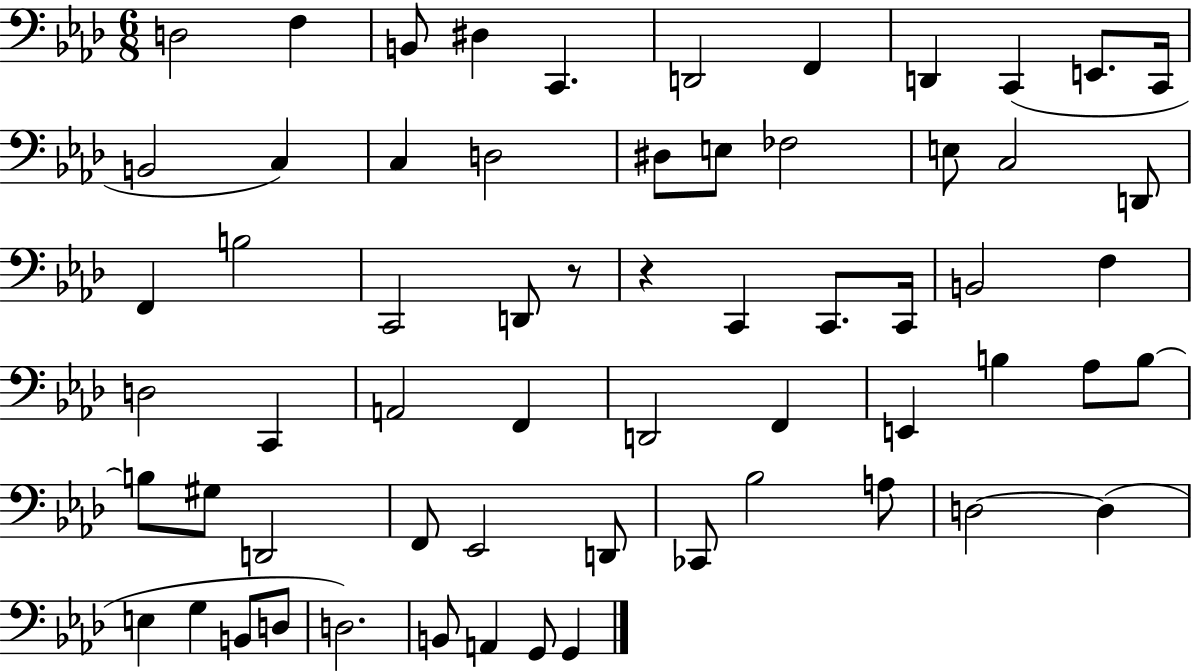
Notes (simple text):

D3/h F3/q B2/e D#3/q C2/q. D2/h F2/q D2/q C2/q E2/e. C2/s B2/h C3/q C3/q D3/h D#3/e E3/e Fb3/h E3/e C3/h D2/e F2/q B3/h C2/h D2/e R/e R/q C2/q C2/e. C2/s B2/h F3/q D3/h C2/q A2/h F2/q D2/h F2/q E2/q B3/q Ab3/e B3/e B3/e G#3/e D2/h F2/e Eb2/h D2/e Cb2/e Bb3/h A3/e D3/h D3/q E3/q G3/q B2/e D3/e D3/h. B2/e A2/q G2/e G2/q